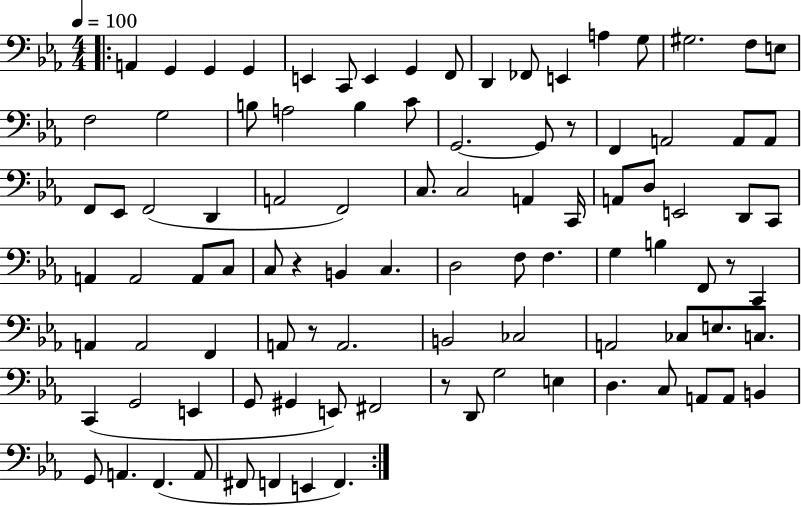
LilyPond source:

{
  \clef bass
  \numericTimeSignature
  \time 4/4
  \key ees \major
  \tempo 4 = 100
  \repeat volta 2 { \bar ".|:" a,4 g,4 g,4 g,4 | e,4 c,8 e,4 g,4 f,8 | d,4 fes,8 e,4 a4 g8 | gis2. f8 e8 | \break f2 g2 | b8 a2 b4 c'8 | g,2.~ g,8 r8 | f,4 a,2 a,8 a,8 | \break f,8 ees,8 f,2( d,4 | a,2 f,2) | c8. c2 a,4 c,16 | a,8 d8 e,2 d,8 c,8 | \break a,4 a,2 a,8 c8 | c8 r4 b,4 c4. | d2 f8 f4. | g4 b4 f,8 r8 c,4 | \break a,4 a,2 f,4 | a,8 r8 a,2. | b,2 ces2 | a,2 ces8 e8. c8. | \break c,4( g,2 e,4 | g,8 gis,4 e,8) fis,2 | r8 d,8 g2 e4 | d4. c8 a,8 a,8 b,4 | \break g,8 a,4. f,4.( a,8 | fis,8 f,4 e,4 f,4.) | }
}